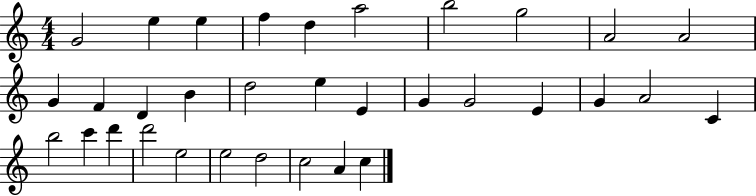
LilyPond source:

{
  \clef treble
  \numericTimeSignature
  \time 4/4
  \key c \major
  g'2 e''4 e''4 | f''4 d''4 a''2 | b''2 g''2 | a'2 a'2 | \break g'4 f'4 d'4 b'4 | d''2 e''4 e'4 | g'4 g'2 e'4 | g'4 a'2 c'4 | \break b''2 c'''4 d'''4 | d'''2 e''2 | e''2 d''2 | c''2 a'4 c''4 | \break \bar "|."
}